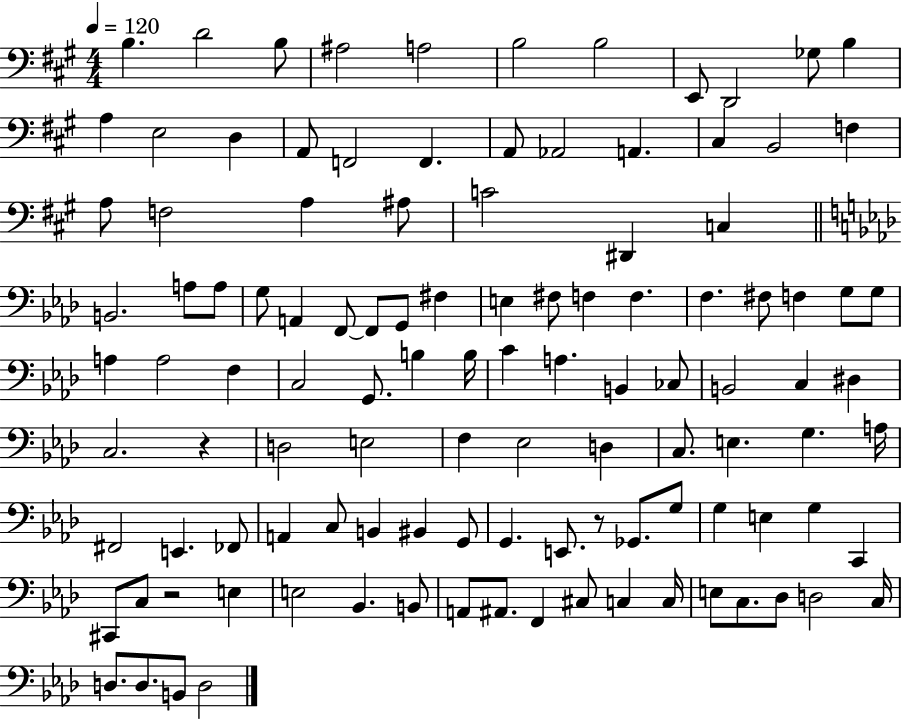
{
  \clef bass
  \numericTimeSignature
  \time 4/4
  \key a \major
  \tempo 4 = 120
  b4. d'2 b8 | ais2 a2 | b2 b2 | e,8 d,2 ges8 b4 | \break a4 e2 d4 | a,8 f,2 f,4. | a,8 aes,2 a,4. | cis4 b,2 f4 | \break a8 f2 a4 ais8 | c'2 dis,4 c4 | \bar "||" \break \key f \minor b,2. a8 a8 | g8 a,4 f,8~ f,8 g,8 fis4 | e4 fis8 f4 f4. | f4. fis8 f4 g8 g8 | \break a4 a2 f4 | c2 g,8. b4 b16 | c'4 a4. b,4 ces8 | b,2 c4 dis4 | \break c2. r4 | d2 e2 | f4 ees2 d4 | c8. e4. g4. a16 | \break fis,2 e,4. fes,8 | a,4 c8 b,4 bis,4 g,8 | g,4. e,8. r8 ges,8. g8 | g4 e4 g4 c,4 | \break cis,8 c8 r2 e4 | e2 bes,4. b,8 | a,8 ais,8. f,4 cis8 c4 c16 | e8 c8. des8 d2 c16 | \break d8. d8. b,8 d2 | \bar "|."
}